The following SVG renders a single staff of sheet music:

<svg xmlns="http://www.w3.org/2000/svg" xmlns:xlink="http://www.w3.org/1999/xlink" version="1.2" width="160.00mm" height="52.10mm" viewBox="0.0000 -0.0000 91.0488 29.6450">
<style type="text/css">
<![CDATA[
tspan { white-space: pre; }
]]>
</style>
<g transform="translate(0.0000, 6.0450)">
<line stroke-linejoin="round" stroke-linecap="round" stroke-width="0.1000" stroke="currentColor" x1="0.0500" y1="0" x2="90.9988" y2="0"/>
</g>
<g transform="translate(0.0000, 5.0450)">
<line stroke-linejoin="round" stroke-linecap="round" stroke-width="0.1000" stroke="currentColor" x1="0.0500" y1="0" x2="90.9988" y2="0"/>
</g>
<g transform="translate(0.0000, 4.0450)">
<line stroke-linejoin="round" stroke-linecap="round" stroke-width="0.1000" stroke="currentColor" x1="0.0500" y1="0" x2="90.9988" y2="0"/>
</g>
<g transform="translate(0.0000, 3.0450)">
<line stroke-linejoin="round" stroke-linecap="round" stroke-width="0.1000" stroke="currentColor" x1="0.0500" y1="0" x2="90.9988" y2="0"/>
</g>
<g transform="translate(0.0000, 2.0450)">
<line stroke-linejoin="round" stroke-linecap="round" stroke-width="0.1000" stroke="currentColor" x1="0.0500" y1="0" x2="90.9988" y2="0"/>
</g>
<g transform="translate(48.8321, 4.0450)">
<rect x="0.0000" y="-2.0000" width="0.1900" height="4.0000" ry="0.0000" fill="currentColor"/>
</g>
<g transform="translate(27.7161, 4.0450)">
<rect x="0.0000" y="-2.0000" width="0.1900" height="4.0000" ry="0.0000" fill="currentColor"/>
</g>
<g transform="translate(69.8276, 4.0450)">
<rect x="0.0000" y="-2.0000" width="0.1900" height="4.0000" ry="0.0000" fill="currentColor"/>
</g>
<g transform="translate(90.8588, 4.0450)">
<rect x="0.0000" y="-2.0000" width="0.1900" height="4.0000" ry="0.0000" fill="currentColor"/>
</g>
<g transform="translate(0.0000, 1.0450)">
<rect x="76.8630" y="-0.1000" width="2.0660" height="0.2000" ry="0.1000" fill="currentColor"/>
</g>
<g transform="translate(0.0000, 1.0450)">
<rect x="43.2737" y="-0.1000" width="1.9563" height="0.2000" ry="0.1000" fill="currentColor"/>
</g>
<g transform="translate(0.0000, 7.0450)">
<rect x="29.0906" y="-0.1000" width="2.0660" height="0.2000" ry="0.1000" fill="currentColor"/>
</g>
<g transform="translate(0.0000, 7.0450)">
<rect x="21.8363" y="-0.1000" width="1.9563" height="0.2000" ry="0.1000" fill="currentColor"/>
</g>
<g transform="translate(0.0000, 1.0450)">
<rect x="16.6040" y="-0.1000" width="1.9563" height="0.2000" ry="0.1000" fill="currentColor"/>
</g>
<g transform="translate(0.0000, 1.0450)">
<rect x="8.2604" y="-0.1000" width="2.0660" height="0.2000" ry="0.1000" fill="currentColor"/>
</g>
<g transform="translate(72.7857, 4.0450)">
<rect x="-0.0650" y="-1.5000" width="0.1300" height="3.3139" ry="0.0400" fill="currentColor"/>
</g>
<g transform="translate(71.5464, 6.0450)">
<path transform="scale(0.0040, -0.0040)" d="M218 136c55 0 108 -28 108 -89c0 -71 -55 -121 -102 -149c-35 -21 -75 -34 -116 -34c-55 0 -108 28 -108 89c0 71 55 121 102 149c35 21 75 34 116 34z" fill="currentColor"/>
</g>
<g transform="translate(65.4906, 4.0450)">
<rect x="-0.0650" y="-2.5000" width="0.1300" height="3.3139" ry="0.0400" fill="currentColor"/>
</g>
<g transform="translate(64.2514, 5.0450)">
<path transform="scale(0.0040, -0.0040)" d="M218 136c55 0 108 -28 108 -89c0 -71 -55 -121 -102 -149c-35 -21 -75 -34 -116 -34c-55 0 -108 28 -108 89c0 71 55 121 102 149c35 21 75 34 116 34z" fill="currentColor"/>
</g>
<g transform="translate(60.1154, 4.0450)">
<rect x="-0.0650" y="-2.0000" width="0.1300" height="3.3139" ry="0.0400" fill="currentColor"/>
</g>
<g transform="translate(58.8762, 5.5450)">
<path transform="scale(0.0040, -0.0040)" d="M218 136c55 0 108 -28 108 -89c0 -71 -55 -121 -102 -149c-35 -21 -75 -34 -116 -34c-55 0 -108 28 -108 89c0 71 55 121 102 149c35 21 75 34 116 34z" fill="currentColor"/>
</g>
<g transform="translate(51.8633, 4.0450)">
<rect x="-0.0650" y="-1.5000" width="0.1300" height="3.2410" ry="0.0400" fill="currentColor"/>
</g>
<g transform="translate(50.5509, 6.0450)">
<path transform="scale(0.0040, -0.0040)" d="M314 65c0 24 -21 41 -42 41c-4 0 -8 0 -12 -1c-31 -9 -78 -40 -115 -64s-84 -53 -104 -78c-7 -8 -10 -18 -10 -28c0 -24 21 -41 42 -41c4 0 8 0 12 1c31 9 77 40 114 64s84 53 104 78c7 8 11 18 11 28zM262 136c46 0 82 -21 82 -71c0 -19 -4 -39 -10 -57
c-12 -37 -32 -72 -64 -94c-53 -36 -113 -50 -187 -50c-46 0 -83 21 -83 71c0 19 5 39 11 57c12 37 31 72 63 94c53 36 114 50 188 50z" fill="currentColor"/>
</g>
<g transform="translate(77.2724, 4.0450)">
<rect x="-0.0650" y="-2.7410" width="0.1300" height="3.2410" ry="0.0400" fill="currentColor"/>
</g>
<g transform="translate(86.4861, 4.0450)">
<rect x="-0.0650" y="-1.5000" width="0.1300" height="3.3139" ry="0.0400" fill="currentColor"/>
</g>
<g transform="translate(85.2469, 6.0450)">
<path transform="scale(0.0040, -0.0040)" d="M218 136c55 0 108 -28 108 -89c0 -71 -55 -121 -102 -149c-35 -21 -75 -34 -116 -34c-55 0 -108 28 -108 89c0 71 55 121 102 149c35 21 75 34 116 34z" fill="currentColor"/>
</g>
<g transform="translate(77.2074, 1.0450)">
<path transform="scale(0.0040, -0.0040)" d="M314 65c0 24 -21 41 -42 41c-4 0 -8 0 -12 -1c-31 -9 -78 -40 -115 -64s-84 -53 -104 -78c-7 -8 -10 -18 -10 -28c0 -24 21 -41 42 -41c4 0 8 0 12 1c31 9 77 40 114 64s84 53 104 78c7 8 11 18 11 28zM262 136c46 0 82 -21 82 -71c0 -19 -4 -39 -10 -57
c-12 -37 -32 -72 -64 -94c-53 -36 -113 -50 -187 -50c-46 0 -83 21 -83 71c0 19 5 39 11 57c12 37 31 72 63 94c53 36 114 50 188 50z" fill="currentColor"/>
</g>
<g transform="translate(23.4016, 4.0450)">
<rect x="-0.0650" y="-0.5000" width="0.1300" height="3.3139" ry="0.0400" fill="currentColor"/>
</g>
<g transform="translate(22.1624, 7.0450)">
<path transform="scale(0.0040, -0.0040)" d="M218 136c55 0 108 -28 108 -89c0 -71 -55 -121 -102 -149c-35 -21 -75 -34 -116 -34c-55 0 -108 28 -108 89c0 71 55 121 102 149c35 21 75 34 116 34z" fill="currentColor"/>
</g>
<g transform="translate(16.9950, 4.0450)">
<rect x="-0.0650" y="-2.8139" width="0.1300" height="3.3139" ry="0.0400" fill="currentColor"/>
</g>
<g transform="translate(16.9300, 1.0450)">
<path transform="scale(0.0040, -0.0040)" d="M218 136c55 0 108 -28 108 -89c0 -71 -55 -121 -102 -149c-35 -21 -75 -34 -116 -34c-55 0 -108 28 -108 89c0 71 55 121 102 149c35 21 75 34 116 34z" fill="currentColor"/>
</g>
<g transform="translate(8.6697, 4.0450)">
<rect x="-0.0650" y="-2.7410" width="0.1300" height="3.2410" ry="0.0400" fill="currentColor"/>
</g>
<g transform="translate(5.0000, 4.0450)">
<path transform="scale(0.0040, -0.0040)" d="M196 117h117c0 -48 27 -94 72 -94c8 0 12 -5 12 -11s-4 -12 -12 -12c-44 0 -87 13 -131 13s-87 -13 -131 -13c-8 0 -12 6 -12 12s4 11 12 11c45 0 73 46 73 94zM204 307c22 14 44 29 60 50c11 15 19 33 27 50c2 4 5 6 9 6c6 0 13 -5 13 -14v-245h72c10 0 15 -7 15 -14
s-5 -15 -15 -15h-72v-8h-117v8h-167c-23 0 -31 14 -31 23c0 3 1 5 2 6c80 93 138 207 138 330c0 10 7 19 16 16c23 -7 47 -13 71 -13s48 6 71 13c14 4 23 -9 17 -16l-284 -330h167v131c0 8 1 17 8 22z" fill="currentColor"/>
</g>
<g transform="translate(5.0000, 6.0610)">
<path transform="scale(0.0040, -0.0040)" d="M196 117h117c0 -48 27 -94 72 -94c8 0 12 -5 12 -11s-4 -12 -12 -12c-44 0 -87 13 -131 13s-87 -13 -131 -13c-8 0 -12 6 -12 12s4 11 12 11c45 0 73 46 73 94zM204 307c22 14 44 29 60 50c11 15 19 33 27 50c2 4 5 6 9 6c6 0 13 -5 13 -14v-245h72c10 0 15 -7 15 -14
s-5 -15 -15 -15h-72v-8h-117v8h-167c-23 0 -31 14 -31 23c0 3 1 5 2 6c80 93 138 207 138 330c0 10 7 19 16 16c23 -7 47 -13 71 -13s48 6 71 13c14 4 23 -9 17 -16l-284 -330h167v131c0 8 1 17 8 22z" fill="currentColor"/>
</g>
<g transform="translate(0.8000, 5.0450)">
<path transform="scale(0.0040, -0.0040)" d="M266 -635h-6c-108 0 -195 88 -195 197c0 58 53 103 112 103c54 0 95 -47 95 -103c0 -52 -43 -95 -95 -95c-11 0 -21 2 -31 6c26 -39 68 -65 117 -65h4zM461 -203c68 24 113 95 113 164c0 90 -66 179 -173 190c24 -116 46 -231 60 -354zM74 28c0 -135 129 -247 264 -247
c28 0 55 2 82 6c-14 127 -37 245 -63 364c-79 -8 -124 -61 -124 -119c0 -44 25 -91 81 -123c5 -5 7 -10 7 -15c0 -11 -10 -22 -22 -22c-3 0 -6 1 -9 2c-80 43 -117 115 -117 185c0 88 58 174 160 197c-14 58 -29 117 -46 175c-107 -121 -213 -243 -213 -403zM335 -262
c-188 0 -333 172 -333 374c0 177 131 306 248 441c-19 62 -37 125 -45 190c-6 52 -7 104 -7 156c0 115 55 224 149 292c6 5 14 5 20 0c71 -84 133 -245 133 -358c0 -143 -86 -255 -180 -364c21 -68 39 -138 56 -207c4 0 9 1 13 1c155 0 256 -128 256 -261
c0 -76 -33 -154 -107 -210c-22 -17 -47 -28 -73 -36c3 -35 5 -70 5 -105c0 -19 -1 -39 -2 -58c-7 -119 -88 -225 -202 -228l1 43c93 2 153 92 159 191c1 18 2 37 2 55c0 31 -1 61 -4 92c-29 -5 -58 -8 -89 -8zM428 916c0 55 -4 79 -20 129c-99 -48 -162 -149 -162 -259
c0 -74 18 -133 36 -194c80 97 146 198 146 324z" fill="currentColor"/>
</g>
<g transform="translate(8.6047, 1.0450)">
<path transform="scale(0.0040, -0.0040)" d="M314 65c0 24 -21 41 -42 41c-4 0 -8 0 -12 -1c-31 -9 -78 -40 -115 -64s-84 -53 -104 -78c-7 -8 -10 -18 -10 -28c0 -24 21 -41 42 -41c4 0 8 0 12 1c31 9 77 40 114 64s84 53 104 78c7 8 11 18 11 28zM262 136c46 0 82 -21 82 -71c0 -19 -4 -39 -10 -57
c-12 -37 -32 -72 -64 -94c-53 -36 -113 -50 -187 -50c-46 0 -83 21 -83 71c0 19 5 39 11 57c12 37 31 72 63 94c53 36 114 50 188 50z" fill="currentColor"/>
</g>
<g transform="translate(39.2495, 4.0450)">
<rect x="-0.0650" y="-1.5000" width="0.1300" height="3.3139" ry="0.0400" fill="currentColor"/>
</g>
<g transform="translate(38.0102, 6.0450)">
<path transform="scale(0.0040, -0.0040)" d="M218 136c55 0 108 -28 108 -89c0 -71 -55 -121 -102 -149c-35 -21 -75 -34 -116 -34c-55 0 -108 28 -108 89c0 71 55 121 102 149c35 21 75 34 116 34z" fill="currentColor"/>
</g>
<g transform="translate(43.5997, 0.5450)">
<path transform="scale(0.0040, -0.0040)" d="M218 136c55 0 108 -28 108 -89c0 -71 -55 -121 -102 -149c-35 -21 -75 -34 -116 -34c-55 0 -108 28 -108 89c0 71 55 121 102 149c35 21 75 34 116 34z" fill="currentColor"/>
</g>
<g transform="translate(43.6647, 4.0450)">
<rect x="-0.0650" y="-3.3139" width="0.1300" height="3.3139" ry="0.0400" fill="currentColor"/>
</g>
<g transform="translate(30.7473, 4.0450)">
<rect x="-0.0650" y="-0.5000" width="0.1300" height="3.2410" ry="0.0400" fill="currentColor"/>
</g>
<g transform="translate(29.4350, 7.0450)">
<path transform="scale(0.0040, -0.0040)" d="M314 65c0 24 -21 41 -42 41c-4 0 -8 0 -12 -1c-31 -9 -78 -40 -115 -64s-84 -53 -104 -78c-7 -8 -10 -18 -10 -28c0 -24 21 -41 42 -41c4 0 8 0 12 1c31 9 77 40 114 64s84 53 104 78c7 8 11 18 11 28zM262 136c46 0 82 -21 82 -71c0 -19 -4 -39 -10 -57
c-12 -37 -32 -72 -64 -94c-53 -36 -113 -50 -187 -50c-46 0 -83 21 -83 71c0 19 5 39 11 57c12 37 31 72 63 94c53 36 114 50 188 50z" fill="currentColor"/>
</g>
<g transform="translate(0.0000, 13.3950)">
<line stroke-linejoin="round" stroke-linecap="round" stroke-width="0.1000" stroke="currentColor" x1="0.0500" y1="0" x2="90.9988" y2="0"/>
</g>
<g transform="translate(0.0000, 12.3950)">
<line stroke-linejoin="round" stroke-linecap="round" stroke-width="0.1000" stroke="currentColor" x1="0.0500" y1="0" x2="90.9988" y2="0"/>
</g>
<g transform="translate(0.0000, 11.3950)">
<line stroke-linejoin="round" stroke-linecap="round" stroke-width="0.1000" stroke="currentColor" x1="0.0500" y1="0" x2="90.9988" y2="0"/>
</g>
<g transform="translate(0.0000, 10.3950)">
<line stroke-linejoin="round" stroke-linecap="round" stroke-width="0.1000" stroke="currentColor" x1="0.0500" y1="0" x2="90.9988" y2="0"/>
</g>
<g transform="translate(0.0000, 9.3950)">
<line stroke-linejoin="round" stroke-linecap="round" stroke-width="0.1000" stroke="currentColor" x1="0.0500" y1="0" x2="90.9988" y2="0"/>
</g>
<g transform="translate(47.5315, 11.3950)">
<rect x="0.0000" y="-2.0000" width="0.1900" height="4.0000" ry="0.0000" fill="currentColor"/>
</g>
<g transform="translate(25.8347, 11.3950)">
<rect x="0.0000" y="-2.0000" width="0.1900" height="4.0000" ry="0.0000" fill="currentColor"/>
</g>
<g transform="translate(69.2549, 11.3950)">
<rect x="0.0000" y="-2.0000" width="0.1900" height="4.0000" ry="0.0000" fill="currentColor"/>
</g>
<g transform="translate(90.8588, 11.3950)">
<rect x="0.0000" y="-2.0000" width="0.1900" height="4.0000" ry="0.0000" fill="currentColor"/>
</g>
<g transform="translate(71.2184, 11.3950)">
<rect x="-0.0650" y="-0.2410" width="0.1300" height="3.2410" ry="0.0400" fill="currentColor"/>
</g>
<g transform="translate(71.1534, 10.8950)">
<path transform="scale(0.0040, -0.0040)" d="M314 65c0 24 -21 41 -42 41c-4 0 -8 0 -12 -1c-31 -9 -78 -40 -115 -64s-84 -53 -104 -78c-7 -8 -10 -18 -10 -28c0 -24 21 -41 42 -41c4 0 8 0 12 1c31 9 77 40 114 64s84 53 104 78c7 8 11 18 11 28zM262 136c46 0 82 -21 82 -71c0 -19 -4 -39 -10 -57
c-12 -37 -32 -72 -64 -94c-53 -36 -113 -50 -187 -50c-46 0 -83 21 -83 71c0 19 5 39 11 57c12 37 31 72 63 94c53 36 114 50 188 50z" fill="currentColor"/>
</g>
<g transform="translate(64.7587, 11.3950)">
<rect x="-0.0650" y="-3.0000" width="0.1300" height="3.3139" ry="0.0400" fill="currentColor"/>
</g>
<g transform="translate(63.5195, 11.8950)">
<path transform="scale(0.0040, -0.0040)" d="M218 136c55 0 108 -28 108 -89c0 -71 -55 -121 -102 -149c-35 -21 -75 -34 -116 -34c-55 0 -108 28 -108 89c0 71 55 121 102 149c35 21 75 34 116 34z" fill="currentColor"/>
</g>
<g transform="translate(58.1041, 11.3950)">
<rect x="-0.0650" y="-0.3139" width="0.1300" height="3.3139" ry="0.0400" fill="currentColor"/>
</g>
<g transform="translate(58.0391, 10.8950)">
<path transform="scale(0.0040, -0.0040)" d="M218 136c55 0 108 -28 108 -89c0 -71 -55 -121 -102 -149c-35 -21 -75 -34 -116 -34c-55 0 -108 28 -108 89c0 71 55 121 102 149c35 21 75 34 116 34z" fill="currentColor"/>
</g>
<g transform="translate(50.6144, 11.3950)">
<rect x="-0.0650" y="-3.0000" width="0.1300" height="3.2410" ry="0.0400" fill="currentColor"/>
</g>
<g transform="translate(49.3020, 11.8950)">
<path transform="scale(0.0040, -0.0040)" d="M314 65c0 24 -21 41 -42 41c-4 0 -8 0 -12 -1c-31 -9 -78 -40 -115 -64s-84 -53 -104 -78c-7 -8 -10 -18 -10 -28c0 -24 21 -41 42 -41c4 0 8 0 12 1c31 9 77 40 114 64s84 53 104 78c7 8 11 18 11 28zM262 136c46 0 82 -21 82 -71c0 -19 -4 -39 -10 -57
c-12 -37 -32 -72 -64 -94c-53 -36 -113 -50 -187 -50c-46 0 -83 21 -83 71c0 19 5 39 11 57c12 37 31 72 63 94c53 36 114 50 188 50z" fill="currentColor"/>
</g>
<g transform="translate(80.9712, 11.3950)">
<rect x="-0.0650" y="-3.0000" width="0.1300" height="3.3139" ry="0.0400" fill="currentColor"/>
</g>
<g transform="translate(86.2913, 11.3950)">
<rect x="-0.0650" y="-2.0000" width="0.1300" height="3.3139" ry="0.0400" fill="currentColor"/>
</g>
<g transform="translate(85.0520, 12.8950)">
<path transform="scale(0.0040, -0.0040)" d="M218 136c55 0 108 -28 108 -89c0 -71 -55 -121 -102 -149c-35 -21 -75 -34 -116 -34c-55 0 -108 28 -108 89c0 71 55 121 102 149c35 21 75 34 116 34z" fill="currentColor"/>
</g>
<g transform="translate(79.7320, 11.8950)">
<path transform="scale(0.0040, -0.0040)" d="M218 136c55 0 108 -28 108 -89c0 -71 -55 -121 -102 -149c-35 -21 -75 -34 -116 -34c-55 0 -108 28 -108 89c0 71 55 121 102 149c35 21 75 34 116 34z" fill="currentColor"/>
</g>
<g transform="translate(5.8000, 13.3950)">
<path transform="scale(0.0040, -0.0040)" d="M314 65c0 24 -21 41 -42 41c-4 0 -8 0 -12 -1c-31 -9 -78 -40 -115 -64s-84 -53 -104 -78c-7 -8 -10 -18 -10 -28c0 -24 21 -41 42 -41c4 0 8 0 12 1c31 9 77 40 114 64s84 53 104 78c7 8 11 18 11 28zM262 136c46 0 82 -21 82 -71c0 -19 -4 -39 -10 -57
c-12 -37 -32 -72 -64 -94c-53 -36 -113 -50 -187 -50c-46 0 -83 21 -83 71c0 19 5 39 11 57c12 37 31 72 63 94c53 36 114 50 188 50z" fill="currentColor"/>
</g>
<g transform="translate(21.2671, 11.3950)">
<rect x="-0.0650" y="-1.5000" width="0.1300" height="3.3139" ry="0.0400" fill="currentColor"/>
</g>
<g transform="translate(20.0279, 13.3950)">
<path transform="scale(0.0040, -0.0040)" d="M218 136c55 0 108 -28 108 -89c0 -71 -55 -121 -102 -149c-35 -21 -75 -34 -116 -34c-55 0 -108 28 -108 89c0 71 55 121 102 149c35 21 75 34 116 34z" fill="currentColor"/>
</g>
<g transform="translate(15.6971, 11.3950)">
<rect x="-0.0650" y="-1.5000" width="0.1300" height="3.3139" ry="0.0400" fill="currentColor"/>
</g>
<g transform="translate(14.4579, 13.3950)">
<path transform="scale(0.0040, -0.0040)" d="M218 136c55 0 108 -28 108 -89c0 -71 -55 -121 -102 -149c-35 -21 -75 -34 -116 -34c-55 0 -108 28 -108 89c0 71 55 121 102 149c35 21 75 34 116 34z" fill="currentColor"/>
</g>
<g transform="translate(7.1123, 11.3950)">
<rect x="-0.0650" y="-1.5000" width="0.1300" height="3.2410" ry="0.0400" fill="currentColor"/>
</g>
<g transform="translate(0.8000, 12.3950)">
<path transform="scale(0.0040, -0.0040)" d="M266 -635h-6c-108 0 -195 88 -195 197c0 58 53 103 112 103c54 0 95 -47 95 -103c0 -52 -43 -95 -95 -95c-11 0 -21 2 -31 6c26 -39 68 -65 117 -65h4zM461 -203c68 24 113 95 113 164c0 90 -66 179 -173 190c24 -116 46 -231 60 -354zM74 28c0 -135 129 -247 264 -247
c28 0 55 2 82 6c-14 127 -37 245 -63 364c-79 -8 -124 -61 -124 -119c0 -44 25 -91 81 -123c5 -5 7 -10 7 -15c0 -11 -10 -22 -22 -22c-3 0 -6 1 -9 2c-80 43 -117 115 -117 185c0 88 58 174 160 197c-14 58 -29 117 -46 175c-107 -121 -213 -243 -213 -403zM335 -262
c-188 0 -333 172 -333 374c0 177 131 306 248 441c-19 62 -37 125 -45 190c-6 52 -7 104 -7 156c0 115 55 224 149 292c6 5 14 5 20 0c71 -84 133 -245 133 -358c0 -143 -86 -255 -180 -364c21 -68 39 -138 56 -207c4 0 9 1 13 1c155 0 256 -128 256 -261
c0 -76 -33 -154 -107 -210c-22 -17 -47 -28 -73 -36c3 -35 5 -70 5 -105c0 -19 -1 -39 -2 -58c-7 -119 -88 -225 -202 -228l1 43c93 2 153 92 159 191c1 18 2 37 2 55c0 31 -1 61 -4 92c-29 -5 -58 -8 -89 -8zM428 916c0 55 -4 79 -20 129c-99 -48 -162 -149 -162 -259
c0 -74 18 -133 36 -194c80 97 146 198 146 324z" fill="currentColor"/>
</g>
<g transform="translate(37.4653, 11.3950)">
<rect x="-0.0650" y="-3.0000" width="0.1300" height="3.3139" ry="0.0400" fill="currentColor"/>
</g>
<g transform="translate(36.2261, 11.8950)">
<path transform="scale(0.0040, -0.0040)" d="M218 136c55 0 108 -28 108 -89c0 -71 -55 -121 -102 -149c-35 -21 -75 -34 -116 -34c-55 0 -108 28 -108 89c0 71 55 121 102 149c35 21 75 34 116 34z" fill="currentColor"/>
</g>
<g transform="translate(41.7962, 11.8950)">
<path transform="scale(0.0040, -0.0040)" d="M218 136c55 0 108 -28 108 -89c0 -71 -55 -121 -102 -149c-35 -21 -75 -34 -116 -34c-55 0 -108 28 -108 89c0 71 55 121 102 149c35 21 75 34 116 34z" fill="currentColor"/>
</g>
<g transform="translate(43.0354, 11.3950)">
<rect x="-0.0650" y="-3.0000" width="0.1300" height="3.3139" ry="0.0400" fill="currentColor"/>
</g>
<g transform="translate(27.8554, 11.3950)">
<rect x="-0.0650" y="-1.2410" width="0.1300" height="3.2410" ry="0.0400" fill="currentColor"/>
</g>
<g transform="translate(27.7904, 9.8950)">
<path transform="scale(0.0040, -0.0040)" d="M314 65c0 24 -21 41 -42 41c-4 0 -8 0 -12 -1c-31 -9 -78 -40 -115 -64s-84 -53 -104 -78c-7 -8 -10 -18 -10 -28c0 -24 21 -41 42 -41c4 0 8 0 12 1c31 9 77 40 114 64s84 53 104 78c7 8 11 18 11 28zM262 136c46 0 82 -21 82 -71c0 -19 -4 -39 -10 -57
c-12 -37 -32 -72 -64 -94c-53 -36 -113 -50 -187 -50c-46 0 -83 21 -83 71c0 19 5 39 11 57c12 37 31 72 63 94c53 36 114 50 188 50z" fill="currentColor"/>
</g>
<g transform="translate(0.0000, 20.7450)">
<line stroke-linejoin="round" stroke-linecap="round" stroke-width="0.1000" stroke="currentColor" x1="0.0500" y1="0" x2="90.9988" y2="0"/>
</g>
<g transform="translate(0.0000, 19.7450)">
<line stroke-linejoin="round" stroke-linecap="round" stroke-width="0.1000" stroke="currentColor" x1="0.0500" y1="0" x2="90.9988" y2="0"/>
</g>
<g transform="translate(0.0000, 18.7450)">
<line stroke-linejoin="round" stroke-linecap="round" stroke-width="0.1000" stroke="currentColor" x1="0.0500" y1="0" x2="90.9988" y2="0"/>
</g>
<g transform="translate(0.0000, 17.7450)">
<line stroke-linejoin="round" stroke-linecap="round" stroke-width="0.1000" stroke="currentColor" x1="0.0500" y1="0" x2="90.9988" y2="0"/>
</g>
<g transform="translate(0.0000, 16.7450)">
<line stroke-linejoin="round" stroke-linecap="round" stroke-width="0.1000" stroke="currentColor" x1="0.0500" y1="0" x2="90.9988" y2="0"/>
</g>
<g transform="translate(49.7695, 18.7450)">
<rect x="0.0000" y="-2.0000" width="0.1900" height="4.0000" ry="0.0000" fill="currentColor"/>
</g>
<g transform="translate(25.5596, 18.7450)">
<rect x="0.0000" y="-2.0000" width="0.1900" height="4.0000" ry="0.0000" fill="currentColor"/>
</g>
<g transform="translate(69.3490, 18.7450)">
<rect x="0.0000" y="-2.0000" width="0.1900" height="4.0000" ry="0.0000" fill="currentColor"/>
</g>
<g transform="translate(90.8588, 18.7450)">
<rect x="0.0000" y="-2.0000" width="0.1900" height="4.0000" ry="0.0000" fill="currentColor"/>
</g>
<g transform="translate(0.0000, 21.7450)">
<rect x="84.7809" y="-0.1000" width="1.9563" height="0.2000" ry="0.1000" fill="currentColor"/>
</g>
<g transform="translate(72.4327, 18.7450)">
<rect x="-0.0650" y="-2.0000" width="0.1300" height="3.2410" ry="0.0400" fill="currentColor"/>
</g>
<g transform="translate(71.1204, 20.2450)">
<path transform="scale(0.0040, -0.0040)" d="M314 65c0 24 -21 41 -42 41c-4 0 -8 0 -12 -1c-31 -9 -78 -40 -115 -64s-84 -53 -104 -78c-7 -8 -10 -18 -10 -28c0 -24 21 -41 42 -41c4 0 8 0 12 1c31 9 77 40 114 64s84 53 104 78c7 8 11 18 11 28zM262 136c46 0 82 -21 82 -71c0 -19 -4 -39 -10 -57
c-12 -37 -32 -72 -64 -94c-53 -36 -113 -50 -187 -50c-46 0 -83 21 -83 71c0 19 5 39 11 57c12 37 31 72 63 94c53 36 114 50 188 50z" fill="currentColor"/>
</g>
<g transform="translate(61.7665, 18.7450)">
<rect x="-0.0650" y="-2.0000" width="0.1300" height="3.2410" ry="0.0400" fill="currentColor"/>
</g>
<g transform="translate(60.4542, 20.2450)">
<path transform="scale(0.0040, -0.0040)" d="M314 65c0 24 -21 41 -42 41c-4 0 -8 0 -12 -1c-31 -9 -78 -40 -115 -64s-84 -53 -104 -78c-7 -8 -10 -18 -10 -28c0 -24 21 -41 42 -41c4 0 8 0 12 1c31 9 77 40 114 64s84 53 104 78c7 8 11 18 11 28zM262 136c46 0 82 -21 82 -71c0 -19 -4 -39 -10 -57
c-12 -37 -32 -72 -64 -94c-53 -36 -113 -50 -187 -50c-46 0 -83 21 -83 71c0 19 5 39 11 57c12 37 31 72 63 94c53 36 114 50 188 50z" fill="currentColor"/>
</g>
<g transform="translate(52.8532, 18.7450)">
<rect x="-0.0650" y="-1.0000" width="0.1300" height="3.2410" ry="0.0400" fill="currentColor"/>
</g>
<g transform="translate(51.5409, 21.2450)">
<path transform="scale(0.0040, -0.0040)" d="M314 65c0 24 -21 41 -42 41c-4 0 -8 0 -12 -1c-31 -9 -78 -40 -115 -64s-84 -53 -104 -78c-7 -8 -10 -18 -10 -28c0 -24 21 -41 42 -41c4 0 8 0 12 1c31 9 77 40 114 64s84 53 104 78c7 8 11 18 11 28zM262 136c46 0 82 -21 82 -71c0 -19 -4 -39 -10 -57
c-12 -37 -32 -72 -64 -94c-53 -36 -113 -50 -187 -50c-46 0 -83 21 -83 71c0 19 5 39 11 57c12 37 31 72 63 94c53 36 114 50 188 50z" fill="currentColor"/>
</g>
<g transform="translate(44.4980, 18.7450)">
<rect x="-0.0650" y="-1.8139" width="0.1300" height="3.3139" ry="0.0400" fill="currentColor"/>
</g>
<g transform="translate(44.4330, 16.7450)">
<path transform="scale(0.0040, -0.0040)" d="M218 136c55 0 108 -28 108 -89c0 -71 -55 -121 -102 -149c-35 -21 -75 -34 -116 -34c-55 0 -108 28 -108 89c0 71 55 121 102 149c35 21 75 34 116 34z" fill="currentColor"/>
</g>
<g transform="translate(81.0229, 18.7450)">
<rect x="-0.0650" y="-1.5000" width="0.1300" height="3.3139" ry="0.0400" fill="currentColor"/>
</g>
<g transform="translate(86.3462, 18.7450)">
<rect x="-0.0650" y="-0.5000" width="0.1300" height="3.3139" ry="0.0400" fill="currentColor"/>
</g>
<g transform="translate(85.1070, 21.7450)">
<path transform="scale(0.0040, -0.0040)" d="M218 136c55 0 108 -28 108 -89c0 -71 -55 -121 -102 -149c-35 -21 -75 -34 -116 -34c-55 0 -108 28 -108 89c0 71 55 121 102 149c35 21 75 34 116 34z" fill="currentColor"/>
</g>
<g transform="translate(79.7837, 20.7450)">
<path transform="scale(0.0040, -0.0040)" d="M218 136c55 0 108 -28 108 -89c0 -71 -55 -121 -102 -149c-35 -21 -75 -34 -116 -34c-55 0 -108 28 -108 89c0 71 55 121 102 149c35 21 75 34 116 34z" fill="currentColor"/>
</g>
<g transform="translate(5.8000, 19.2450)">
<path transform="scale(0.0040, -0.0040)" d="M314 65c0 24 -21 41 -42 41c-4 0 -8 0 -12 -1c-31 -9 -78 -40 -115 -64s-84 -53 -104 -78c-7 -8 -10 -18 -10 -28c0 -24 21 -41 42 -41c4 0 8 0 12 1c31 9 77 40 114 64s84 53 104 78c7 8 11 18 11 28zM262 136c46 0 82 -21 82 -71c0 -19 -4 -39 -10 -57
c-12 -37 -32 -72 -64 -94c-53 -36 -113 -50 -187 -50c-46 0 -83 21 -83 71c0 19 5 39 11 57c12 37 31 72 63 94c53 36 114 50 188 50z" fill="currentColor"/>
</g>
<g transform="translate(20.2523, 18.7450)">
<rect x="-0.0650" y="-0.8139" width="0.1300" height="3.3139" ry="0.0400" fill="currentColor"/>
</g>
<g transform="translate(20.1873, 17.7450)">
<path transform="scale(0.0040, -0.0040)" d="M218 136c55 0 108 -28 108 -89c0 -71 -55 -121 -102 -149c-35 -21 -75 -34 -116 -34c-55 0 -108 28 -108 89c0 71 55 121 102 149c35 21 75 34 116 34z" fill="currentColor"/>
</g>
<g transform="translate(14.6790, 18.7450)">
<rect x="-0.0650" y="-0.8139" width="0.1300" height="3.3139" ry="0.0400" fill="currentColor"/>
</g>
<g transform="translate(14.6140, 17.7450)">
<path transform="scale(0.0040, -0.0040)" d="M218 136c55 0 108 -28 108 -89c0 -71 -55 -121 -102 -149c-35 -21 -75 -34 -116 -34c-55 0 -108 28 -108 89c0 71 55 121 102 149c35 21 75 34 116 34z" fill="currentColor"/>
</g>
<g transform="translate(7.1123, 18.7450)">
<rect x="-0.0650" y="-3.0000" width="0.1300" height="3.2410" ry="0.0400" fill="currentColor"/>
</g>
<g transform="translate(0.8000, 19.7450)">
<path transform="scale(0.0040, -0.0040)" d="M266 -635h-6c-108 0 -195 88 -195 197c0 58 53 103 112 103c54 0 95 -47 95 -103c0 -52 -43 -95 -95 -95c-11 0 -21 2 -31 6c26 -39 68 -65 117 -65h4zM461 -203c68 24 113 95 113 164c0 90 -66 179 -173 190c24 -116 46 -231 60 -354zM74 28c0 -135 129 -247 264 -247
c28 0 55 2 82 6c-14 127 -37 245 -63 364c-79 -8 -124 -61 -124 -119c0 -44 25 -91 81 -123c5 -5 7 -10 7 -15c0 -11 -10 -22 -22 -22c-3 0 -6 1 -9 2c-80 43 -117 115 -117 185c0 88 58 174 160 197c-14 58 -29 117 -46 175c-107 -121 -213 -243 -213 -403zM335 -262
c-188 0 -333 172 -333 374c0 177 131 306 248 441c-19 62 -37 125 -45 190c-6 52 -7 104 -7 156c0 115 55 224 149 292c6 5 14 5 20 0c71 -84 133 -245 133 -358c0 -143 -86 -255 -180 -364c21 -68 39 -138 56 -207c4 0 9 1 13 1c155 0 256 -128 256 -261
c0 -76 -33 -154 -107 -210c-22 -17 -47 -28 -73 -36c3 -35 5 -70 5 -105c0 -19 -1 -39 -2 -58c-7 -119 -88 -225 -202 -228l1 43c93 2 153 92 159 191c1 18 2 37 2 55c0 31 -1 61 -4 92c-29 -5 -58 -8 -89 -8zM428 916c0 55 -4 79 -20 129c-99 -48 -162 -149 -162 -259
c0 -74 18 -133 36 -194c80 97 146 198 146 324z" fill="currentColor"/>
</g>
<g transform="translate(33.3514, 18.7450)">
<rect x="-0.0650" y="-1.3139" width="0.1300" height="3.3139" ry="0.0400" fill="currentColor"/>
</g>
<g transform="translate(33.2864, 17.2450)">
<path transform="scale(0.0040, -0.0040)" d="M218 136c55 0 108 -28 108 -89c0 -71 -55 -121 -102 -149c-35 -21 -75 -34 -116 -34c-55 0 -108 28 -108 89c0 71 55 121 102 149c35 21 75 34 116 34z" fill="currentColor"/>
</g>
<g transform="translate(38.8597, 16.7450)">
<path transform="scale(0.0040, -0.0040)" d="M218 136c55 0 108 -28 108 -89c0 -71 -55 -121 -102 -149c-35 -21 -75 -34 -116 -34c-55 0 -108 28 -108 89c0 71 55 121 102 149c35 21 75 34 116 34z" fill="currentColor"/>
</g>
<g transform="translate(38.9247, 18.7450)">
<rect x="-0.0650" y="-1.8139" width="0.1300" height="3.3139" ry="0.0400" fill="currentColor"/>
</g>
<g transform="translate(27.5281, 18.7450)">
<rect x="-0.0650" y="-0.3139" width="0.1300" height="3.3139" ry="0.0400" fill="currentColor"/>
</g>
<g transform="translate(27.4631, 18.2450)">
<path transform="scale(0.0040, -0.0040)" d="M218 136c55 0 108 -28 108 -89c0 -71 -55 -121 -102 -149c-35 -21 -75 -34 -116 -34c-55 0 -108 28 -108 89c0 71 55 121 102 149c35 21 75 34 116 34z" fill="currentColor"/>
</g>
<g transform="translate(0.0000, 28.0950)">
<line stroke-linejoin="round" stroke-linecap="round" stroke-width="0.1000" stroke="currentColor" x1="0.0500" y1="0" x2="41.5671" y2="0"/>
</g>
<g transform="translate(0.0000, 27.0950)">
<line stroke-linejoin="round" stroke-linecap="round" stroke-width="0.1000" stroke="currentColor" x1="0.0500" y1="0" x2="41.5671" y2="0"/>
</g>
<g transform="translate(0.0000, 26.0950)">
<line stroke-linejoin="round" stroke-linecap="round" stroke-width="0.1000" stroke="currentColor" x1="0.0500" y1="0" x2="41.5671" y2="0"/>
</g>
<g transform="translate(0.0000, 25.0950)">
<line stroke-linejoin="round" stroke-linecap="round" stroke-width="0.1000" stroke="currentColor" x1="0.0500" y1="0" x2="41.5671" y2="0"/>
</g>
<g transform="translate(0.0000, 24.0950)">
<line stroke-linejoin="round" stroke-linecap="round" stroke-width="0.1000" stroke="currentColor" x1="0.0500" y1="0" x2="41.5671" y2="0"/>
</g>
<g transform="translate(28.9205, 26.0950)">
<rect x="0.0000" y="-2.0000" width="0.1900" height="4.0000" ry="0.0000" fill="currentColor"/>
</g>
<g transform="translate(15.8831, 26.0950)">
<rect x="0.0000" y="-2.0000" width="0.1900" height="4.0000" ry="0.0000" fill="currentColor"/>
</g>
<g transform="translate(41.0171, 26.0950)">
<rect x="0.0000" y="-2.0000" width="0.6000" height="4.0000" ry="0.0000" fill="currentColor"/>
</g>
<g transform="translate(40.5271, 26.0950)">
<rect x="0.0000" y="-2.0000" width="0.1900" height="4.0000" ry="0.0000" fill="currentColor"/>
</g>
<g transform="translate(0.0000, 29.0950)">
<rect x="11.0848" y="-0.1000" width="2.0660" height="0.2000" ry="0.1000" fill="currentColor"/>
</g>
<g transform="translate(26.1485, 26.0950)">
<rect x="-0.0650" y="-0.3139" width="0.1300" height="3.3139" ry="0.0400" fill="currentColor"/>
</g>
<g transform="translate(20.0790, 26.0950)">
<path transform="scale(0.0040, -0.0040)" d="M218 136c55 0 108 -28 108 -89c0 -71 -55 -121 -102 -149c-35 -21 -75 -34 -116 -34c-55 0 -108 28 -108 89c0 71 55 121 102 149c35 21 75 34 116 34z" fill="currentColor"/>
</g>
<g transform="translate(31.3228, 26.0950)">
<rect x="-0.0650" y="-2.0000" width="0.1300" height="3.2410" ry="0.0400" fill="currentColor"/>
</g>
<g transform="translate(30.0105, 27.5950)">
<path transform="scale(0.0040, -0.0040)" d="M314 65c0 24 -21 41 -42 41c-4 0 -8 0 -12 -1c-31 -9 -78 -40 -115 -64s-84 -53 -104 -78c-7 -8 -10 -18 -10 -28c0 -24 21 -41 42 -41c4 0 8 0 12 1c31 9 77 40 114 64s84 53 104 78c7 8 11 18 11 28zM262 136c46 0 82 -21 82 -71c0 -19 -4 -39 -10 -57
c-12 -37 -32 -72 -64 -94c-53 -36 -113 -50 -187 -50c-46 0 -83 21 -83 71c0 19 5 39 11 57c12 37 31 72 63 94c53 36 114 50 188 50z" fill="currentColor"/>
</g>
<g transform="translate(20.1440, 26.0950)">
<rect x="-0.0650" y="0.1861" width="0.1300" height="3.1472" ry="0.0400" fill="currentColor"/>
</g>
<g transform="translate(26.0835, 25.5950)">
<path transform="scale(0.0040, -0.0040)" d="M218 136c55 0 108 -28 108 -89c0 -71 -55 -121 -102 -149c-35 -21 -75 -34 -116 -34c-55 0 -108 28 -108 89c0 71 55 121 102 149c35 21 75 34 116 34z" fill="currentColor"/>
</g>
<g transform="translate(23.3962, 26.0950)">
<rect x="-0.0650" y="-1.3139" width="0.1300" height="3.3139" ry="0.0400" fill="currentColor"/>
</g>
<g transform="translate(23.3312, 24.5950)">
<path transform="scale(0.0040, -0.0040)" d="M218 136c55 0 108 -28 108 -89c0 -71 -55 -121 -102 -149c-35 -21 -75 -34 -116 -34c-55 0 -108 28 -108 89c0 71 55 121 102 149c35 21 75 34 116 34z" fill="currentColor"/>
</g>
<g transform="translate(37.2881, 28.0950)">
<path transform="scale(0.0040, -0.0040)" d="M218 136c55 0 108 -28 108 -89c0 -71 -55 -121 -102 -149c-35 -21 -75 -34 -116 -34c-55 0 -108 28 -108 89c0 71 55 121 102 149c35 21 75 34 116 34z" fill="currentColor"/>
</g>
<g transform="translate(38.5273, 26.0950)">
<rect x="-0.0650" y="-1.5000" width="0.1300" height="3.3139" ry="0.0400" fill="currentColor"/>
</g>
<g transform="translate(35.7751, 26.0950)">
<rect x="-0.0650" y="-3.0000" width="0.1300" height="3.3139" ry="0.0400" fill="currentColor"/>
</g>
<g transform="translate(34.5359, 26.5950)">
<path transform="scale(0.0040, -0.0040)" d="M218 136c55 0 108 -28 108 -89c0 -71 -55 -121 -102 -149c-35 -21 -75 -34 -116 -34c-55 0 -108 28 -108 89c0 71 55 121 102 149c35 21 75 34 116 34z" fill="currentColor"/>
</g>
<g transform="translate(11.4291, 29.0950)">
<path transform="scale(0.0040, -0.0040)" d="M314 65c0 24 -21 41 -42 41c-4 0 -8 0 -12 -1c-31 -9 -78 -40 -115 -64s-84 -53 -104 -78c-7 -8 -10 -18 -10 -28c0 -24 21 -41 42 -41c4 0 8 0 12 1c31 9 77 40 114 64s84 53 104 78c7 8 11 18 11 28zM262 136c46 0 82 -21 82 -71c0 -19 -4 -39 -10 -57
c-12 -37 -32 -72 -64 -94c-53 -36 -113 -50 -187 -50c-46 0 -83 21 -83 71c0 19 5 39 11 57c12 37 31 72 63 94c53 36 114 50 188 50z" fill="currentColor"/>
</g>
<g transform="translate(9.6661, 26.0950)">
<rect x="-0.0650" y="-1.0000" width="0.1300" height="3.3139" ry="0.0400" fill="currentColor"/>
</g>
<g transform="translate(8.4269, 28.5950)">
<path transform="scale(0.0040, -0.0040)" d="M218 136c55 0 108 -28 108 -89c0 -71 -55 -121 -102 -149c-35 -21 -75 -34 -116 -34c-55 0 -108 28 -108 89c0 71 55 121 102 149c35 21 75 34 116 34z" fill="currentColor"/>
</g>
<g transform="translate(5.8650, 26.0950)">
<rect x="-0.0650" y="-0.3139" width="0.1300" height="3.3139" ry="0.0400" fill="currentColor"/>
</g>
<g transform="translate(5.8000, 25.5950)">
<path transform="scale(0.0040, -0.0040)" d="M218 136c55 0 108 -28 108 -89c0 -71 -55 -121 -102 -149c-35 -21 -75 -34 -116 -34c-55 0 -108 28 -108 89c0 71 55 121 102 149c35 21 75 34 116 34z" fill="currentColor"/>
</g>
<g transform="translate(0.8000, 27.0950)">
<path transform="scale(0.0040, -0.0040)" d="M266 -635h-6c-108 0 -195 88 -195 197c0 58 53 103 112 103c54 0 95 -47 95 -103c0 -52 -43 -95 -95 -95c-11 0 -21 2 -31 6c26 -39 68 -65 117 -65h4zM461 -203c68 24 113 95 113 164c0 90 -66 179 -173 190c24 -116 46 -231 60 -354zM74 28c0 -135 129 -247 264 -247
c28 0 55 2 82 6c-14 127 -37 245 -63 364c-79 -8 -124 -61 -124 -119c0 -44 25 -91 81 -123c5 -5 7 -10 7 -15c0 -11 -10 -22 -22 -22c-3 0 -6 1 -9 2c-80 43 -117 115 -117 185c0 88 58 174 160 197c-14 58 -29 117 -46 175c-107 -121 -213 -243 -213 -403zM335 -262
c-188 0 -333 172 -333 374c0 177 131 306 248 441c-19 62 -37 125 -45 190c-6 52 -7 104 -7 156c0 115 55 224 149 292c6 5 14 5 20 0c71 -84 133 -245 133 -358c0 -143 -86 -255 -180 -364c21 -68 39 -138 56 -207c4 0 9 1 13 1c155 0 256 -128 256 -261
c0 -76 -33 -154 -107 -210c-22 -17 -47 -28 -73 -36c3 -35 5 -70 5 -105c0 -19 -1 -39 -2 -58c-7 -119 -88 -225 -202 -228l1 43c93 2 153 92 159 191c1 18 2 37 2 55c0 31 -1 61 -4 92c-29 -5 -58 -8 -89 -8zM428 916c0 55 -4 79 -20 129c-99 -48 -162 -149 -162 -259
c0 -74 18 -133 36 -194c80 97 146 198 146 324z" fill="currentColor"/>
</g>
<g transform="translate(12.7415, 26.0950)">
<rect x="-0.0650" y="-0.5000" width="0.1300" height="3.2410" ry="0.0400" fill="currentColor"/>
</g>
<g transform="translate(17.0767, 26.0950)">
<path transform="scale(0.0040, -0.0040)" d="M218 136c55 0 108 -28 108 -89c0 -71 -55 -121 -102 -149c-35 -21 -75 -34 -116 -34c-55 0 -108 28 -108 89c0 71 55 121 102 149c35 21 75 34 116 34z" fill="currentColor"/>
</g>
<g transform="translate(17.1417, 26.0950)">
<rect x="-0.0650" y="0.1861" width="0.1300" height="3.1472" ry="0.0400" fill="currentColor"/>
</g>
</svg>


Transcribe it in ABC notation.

X:1
T:
M:4/4
L:1/8
K:C
a4 a2 C2 | C4 E2 b2 | E4 F2 G2 | E2 a4 E2 |
E4 E2 E2 | e4 A2 A2 | A4 c2 A2 | c4 A2 F2 |
A4 d2 d2 | c2 e2 f2 f2 | D4 F4 | F4 E2 C2 |
c2 D2 C4 | B2 B2 e2 c2 | F4 A2 E2 |]